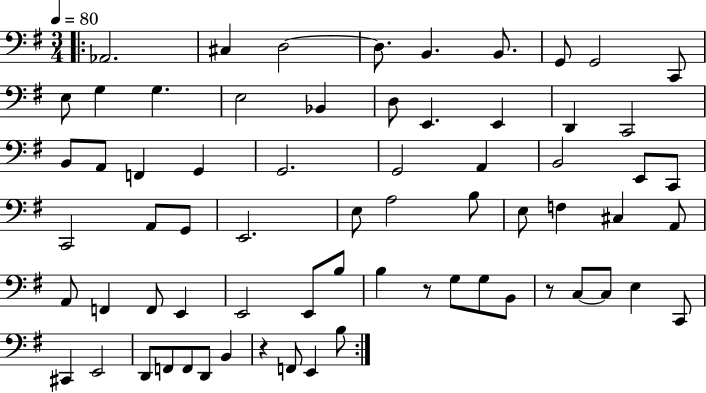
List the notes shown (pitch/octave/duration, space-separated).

Ab2/h. C#3/q D3/h D3/e. B2/q. B2/e. G2/e G2/h C2/e E3/e G3/q G3/q. E3/h Bb2/q D3/e E2/q. E2/q D2/q C2/h B2/e A2/e F2/q G2/q G2/h. G2/h A2/q B2/h E2/e C2/e C2/h A2/e G2/e E2/h. E3/e A3/h B3/e E3/e F3/q C#3/q A2/e A2/e F2/q F2/e E2/q E2/h E2/e B3/e B3/q R/e G3/e G3/e B2/e R/e C3/e C3/e E3/q C2/e C#2/q E2/h D2/e F2/e F2/e D2/e B2/q R/q F2/e E2/q B3/e